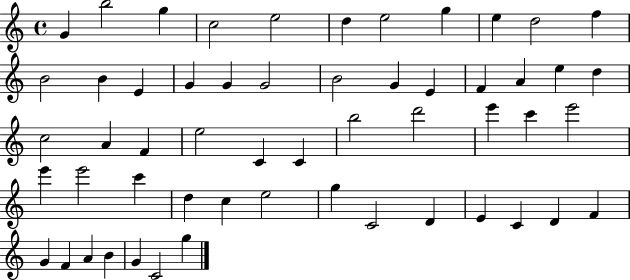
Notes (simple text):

G4/q B5/h G5/q C5/h E5/h D5/q E5/h G5/q E5/q D5/h F5/q B4/h B4/q E4/q G4/q G4/q G4/h B4/h G4/q E4/q F4/q A4/q E5/q D5/q C5/h A4/q F4/q E5/h C4/q C4/q B5/h D6/h E6/q C6/q E6/h E6/q E6/h C6/q D5/q C5/q E5/h G5/q C4/h D4/q E4/q C4/q D4/q F4/q G4/q F4/q A4/q B4/q G4/q C4/h G5/q